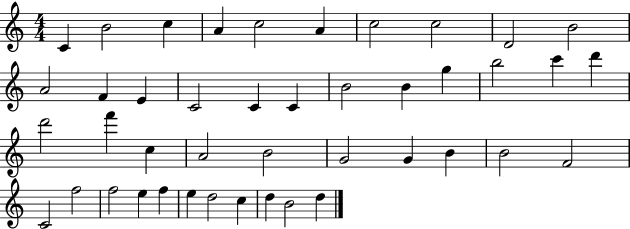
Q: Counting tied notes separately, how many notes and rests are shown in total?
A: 43